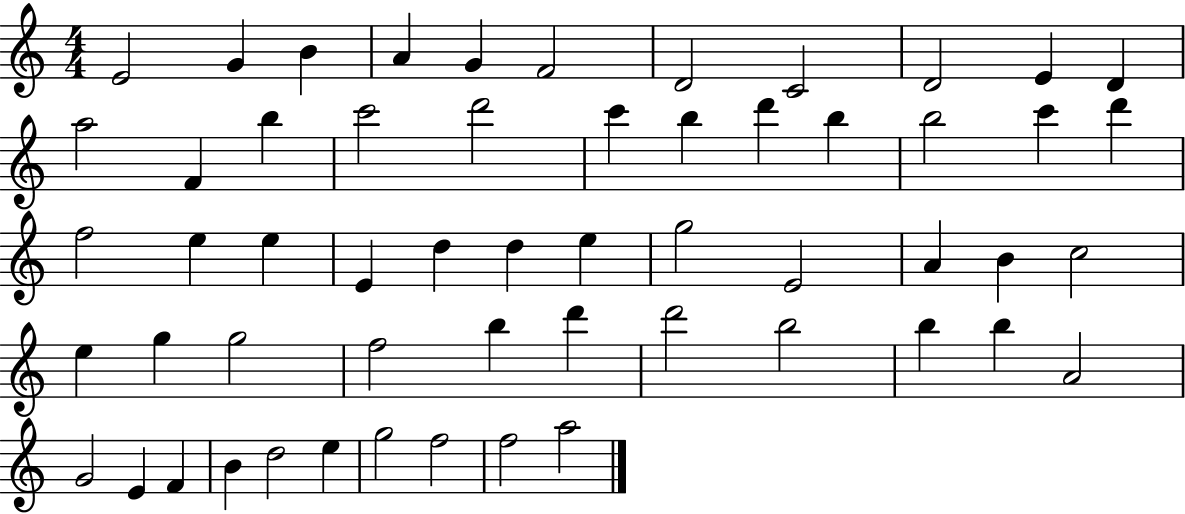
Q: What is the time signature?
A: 4/4